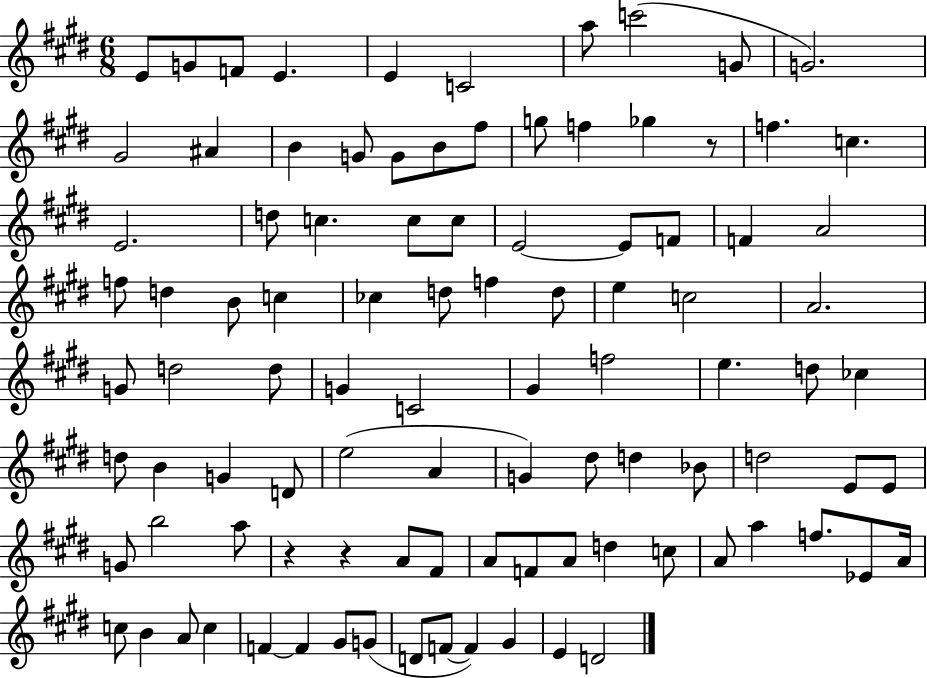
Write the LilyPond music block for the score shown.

{
  \clef treble
  \numericTimeSignature
  \time 6/8
  \key e \major
  e'8 g'8 f'8 e'4. | e'4 c'2 | a''8 c'''2( g'8 | g'2.) | \break gis'2 ais'4 | b'4 g'8 g'8 b'8 fis''8 | g''8 f''4 ges''4 r8 | f''4. c''4. | \break e'2. | d''8 c''4. c''8 c''8 | e'2~ e'8 f'8 | f'4 a'2 | \break f''8 d''4 b'8 c''4 | ces''4 d''8 f''4 d''8 | e''4 c''2 | a'2. | \break g'8 d''2 d''8 | g'4 c'2 | gis'4 f''2 | e''4. d''8 ces''4 | \break d''8 b'4 g'4 d'8 | e''2( a'4 | g'4) dis''8 d''4 bes'8 | d''2 e'8 e'8 | \break g'8 b''2 a''8 | r4 r4 a'8 fis'8 | a'8 f'8 a'8 d''4 c''8 | a'8 a''4 f''8. ees'8 a'16 | \break c''8 b'4 a'8 c''4 | f'4~ f'4 gis'8 g'8( | d'8 f'8~ f'4) gis'4 | e'4 d'2 | \break \bar "|."
}